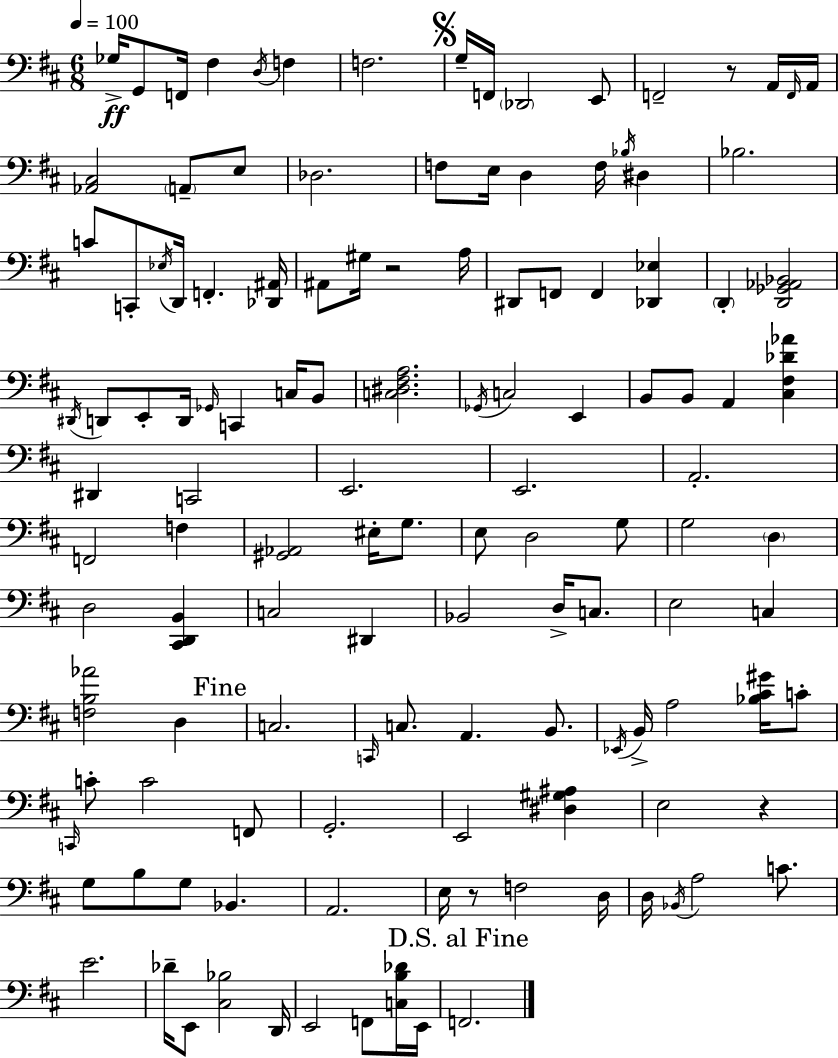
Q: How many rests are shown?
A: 4